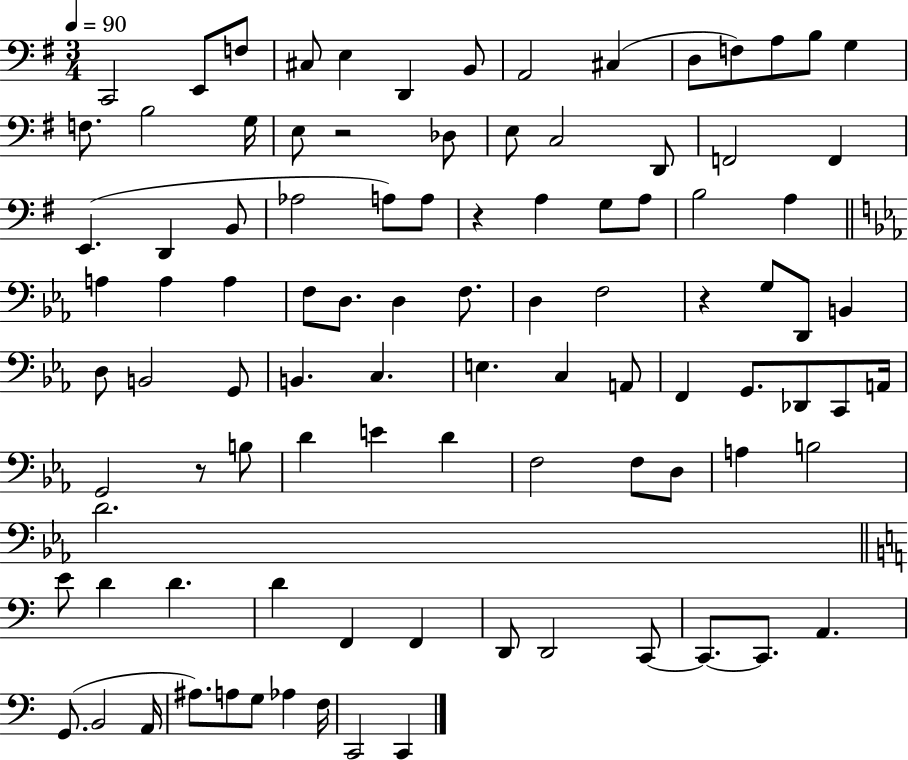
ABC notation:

X:1
T:
M:3/4
L:1/8
Q:1/4=90
K:G clef=bass
C,,4 E,, =F, | ^C, E,2 D,,2 B,, | A,,4 (^C,2 | D, =F,) A, B, G,2 |
=F,3/2 B,4 G,/2 | E, z4 _D, | E, C,4 D,, | =F,,4 =F,,2 |
(E,,3 D,,2 B,, | _A,4 =A,) =A, | z2 A,2 G, A, | B,4 A,2 ||
K:Eb clef=bass
=A,2 =A,2 =A,2 | F, D,3/2 D,2 F,3/2 | D,2 F,4 | z2 G, D,, =B,,2 |
D, =B,,4 G,, | =B,,3 C,3 | =E,3 C,2 =A,, | F,,2 G,,3/2 _D,, C,, =A,,/2 |
G,,4 z =B, | D2 =E2 D2 | F,4 F, D, | =A,2 =B,4 |
D6 ||
K:C clef=bass
E D2 D3 | D2 F,,2 F,,2 | D,, D,,4 C,,- | C,,3/2- C,,3/2 A,,3 |
(G,,3/2 B,,4 A,,/2 | ^A,3/2) =A, G, _A,2 F,/2 | C,,4 C,,2 |]